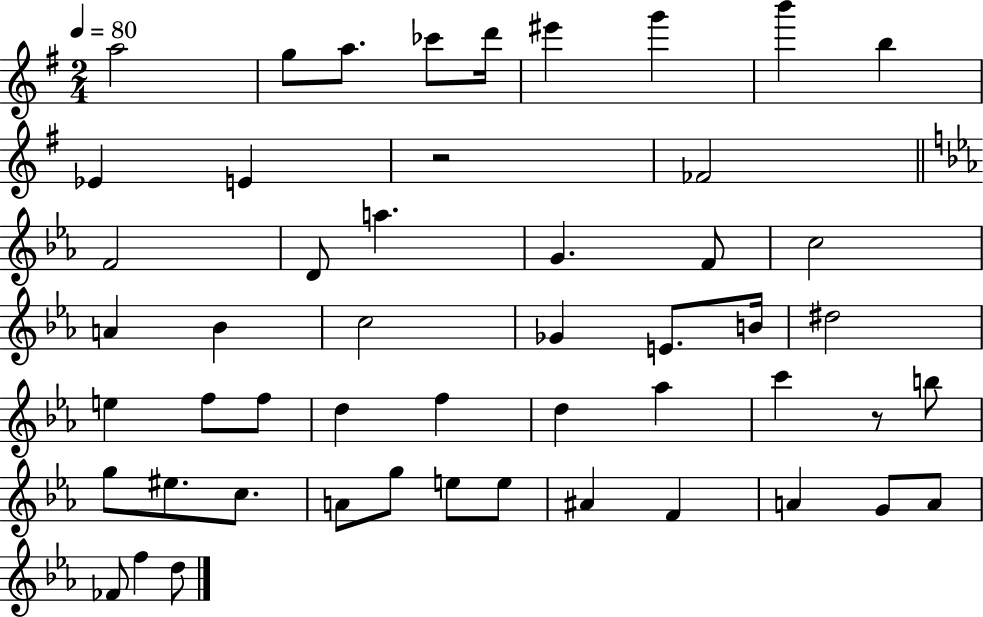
{
  \clef treble
  \numericTimeSignature
  \time 2/4
  \key g \major
  \tempo 4 = 80
  a''2 | g''8 a''8. ces'''8 d'''16 | eis'''4 g'''4 | b'''4 b''4 | \break ees'4 e'4 | r2 | fes'2 | \bar "||" \break \key ees \major f'2 | d'8 a''4. | g'4. f'8 | c''2 | \break a'4 bes'4 | c''2 | ges'4 e'8. b'16 | dis''2 | \break e''4 f''8 f''8 | d''4 f''4 | d''4 aes''4 | c'''4 r8 b''8 | \break g''8 eis''8. c''8. | a'8 g''8 e''8 e''8 | ais'4 f'4 | a'4 g'8 a'8 | \break fes'8 f''4 d''8 | \bar "|."
}